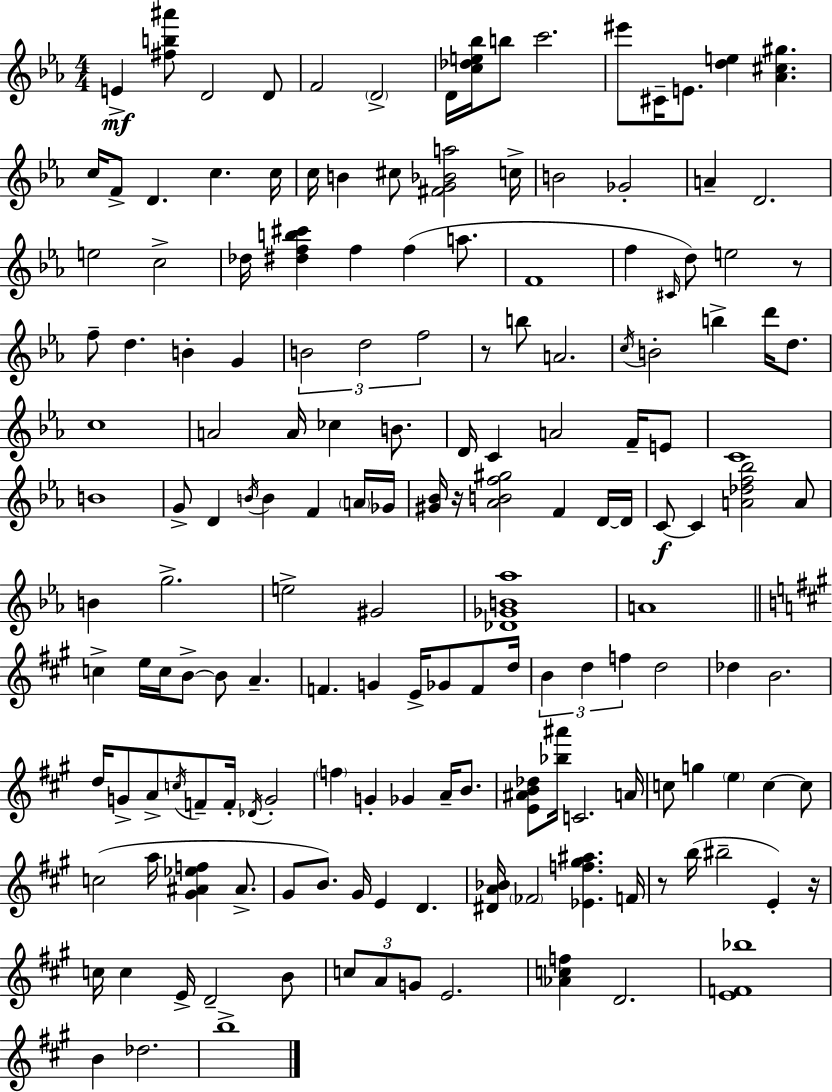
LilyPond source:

{
  \clef treble
  \numericTimeSignature
  \time 4/4
  \key c \minor
  e'4->\mf <fis'' b'' ais'''>8 d'2 d'8 | f'2 \parenthesize d'2-> | d'16 <c'' des'' e'' bes''>16 b''8 c'''2. | eis'''8 cis'16-- e'8. <d'' e''>4 <aes' cis'' gis''>4. | \break c''16 f'8-> d'4. c''4. c''16 | c''16 b'4 cis''8 <fis' g' bes' a''>2 c''16-> | b'2 ges'2-. | a'4-- d'2. | \break e''2 c''2-> | des''16 <dis'' f'' b'' cis'''>4 f''4 f''4( a''8. | f'1 | f''4 \grace { cis'16 }) d''8 e''2 r8 | \break f''8-- d''4. b'4-. g'4 | \tuplet 3/2 { b'2 d''2 f''2 } | r8 b''8 a'2. | \acciaccatura { c''16 } b'2-. b''4-> d'''16 d''8. | \break c''1 | a'2 a'16 ces''4 b'8. | d'16 c'4 a'2 f'16-- e'8 | c'1 | \break b'1 | g'8-> d'4 \acciaccatura { b'16 } b'4 f'4 \parenthesize a'16 ges'16 | <gis' bes'>16 r16 <aes' b' f'' gis''>2 f'4 d'16~ d'16 | c'8~\f c'4 <a' des'' f'' bes''>2 a'8 | \break b'4 g''2.-> | e''2-> gis'2 | <des' ges' b' aes''>1 | a'1 | \break \bar "||" \break \key a \major c''4-> e''16 c''16 b'8->~ b'8 a'4.-- | f'4. g'4 e'16-> ges'8 f'8 d''16 | \tuplet 3/2 { b'4 d''4 f''4 } d''2 | des''4 b'2. | \break d''16 g'8-> a'8-> \acciaccatura { c''16 } f'8-- f'16-. \acciaccatura { des'16 } g'2-. | \parenthesize f''4 g'4-. ges'4 a'16-- b'8. | <e' ais' b' des''>8 <bes'' ais'''>16 c'2. a'16 | c''8 g''4 \parenthesize e''4 c''4~ c''8 | \break c''2( a''16 <gis' ais' ees'' f''>4 ais'8.-> | gis'8 b'8.) gis'16 e'4 d'4. | <dis' a' bes'>16 \parenthesize fes'2 <ees' f'' gis'' ais''>4. f'16 | r8 b''16( bis''2-- e'4-.) r16 | \break c''16 c''4 e'16-> d'2-- b'8 | \tuplet 3/2 { c''8 a'8 g'8 } e'2. | <aes' c'' f''>4 d'2. | <e' f' bes''>1 | \break b'4 des''2. | b''1-> | \bar "|."
}